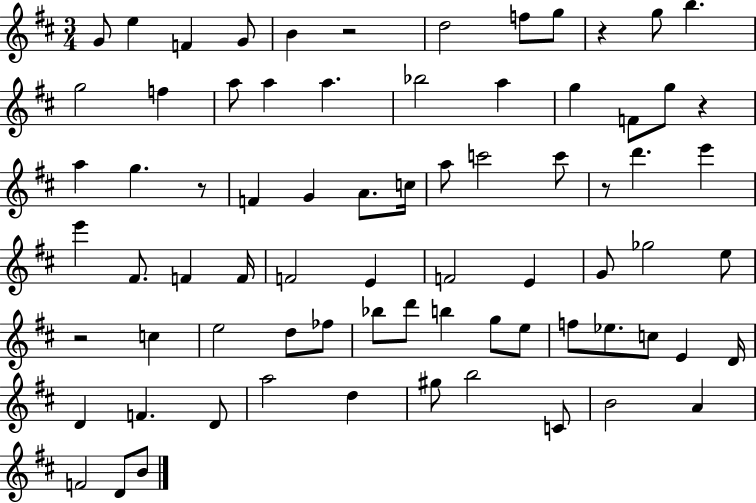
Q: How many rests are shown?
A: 6